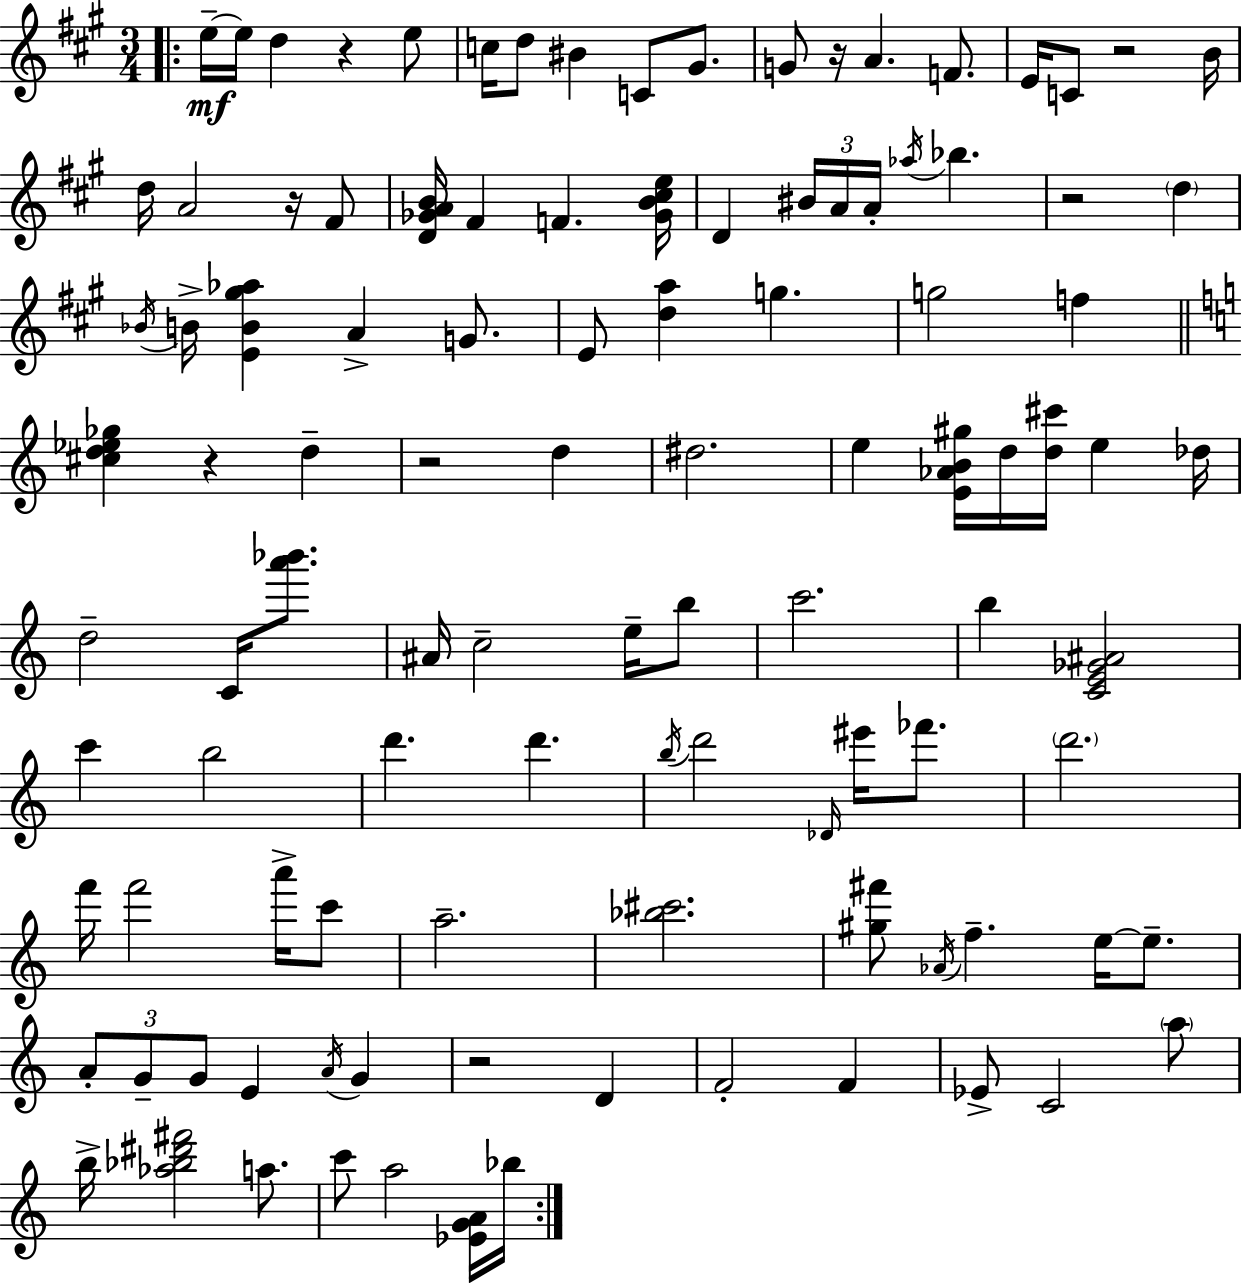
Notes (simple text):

E5/s E5/s D5/q R/q E5/e C5/s D5/e B#4/q C4/e G#4/e. G4/e R/s A4/q. F4/e. E4/s C4/e R/h B4/s D5/s A4/h R/s F#4/e [D4,Gb4,A4,B4]/s F#4/q F4/q. [Gb4,B4,C#5,E5]/s D4/q 3(B#4/s A4/s A4/s) {Ab5/s} Bb5/q. R/h D5/q {Bb4/s} B4/s [E4,B4,G#5,Ab5]/q A4/q G4/e. E4/e [D5,A5]/q G5/q. G5/h F5/q [C#5,D5,Eb5,Gb5]/q R/q D5/q R/h D5/q D#5/h. E5/q [E4,Ab4,B4,G#5]/s D5/s [D5,C#6]/s E5/q Db5/s D5/h C4/s [A6,Bb6]/e. A#4/s C5/h E5/s B5/e C6/h. B5/q [C4,E4,Gb4,A#4]/h C6/q B5/h D6/q. D6/q. {B5/s} D6/h {Db4/s} E#6/s Fb6/e. D6/h. F6/s F6/h A6/s C6/e A5/h. [Bb5,C#6]/h. [G#5,F#6]/e {Ab4/s} F5/q. E5/s E5/e. 3(A4/e G4/e G4/e) E4/q {A4/s} G4/q R/h D4/q F4/h F4/q Eb4/e C4/h A5/e B5/s [Ab5,Bb5,D#6,F#6]/h A5/e. C6/e A5/h [Eb4,G4,A4]/s Bb5/s